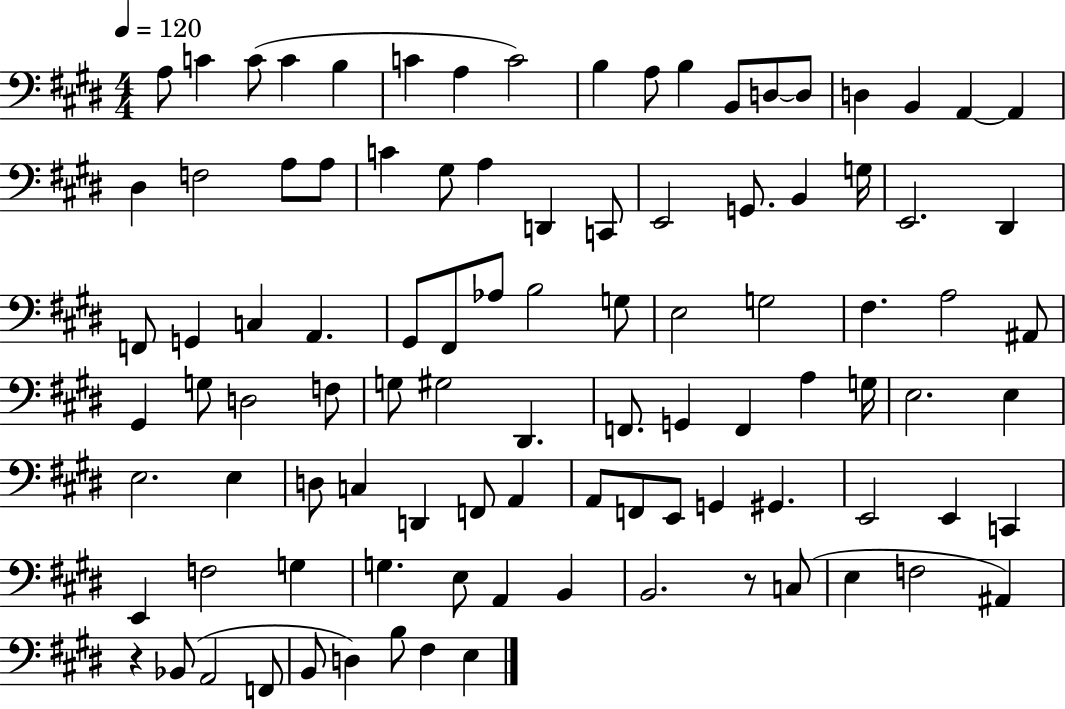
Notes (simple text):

A3/e C4/q C4/e C4/q B3/q C4/q A3/q C4/h B3/q A3/e B3/q B2/e D3/e D3/e D3/q B2/q A2/q A2/q D#3/q F3/h A3/e A3/e C4/q G#3/e A3/q D2/q C2/e E2/h G2/e. B2/q G3/s E2/h. D#2/q F2/e G2/q C3/q A2/q. G#2/e F#2/e Ab3/e B3/h G3/e E3/h G3/h F#3/q. A3/h A#2/e G#2/q G3/e D3/h F3/e G3/e G#3/h D#2/q. F2/e. G2/q F2/q A3/q G3/s E3/h. E3/q E3/h. E3/q D3/e C3/q D2/q F2/e A2/q A2/e F2/e E2/e G2/q G#2/q. E2/h E2/q C2/q E2/q F3/h G3/q G3/q. E3/e A2/q B2/q B2/h. R/e C3/e E3/q F3/h A#2/q R/q Bb2/e A2/h F2/e B2/e D3/q B3/e F#3/q E3/q